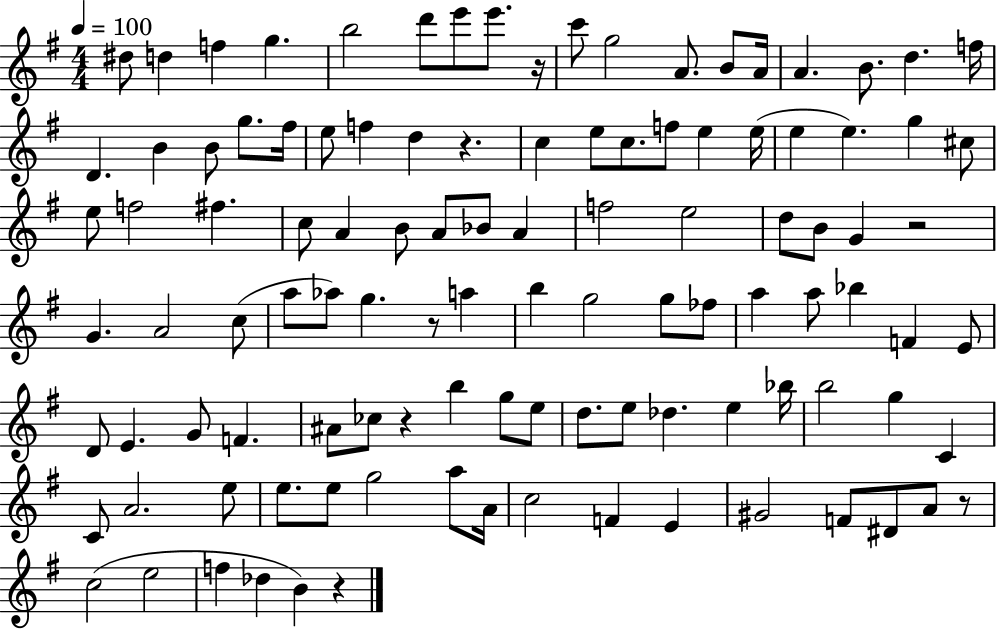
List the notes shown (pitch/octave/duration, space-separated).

D#5/e D5/q F5/q G5/q. B5/h D6/e E6/e E6/e. R/s C6/e G5/h A4/e. B4/e A4/s A4/q. B4/e. D5/q. F5/s D4/q. B4/q B4/e G5/e. F#5/s E5/e F5/q D5/q R/q. C5/q E5/e C5/e. F5/e E5/q E5/s E5/q E5/q. G5/q C#5/e E5/e F5/h F#5/q. C5/e A4/q B4/e A4/e Bb4/e A4/q F5/h E5/h D5/e B4/e G4/q R/h G4/q. A4/h C5/e A5/e Ab5/e G5/q. R/e A5/q B5/q G5/h G5/e Fb5/e A5/q A5/e Bb5/q F4/q E4/e D4/e E4/q. G4/e F4/q. A#4/e Cb5/e R/q B5/q G5/e E5/e D5/e. E5/e Db5/q. E5/q Bb5/s B5/h G5/q C4/q C4/e A4/h. E5/e E5/e. E5/e G5/h A5/e A4/s C5/h F4/q E4/q G#4/h F4/e D#4/e A4/e R/e C5/h E5/h F5/q Db5/q B4/q R/q